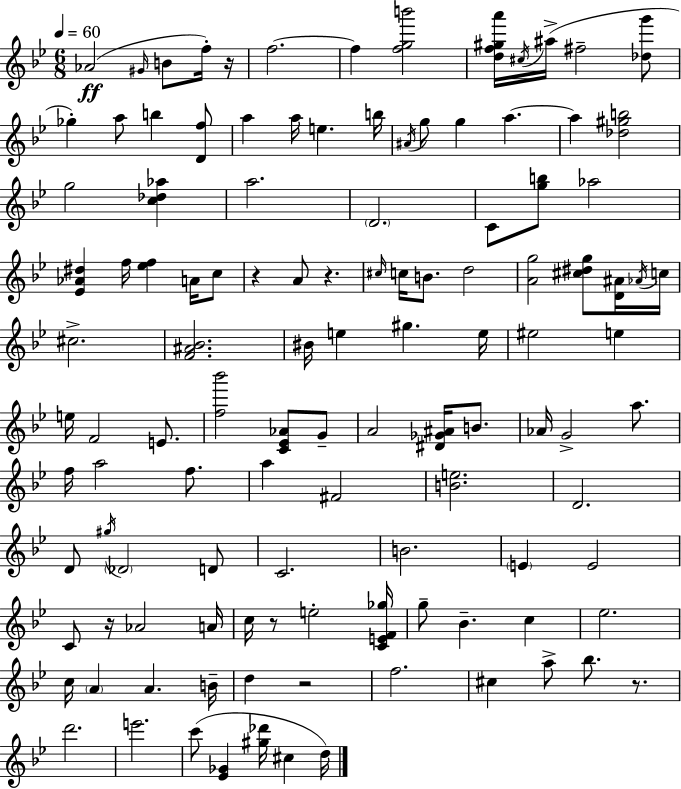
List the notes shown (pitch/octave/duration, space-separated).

Ab4/h {G#4/s} B4/e F5/s R/s F5/h. F5/q [F5,G5,B6]/h [D5,F5,G#5,A6]/s {C#5/s} A#5/s F#5/h [Db5,G6]/e Gb5/q A5/e B5/q [D4,F5]/e A5/q A5/s E5/q. B5/s {A#4/s} G5/e G5/q A5/q. A5/q [Db5,G#5,B5]/h G5/h [C5,Db5,Ab5]/q A5/h. D4/h. C4/e [G5,B5]/e Ab5/h [Eb4,Ab4,D#5]/q F5/s [Eb5,F5]/q A4/s C5/e R/q A4/e R/q. {C#5/s} C5/s B4/e. D5/h [A4,G5]/h [C#5,D#5,G5]/e [D4,A#4]/s {Ab4/s} C5/s C#5/h. [F4,A#4,Bb4]/h. B#4/s E5/q G#5/q. E5/s E#5/h E5/q E5/s F4/h E4/e. [F5,Bb6]/h [C4,Eb4,Ab4]/e G4/e A4/h [D#4,Gb4,A#4]/s B4/e. Ab4/s G4/h A5/e. F5/s A5/h F5/e. A5/q F#4/h [B4,E5]/h. D4/h. D4/e {G#5/s} Db4/h D4/e C4/h. B4/h. E4/q E4/h C4/e R/s Ab4/h A4/s C5/s R/e E5/h [C4,E4,F4,Gb5]/s G5/e Bb4/q. C5/q Eb5/h. C5/s A4/q A4/q. B4/s D5/q R/h F5/h. C#5/q A5/e Bb5/e. R/e. D6/h. E6/h. C6/e [Eb4,Gb4]/q [G#5,Db6]/s C#5/q D5/s